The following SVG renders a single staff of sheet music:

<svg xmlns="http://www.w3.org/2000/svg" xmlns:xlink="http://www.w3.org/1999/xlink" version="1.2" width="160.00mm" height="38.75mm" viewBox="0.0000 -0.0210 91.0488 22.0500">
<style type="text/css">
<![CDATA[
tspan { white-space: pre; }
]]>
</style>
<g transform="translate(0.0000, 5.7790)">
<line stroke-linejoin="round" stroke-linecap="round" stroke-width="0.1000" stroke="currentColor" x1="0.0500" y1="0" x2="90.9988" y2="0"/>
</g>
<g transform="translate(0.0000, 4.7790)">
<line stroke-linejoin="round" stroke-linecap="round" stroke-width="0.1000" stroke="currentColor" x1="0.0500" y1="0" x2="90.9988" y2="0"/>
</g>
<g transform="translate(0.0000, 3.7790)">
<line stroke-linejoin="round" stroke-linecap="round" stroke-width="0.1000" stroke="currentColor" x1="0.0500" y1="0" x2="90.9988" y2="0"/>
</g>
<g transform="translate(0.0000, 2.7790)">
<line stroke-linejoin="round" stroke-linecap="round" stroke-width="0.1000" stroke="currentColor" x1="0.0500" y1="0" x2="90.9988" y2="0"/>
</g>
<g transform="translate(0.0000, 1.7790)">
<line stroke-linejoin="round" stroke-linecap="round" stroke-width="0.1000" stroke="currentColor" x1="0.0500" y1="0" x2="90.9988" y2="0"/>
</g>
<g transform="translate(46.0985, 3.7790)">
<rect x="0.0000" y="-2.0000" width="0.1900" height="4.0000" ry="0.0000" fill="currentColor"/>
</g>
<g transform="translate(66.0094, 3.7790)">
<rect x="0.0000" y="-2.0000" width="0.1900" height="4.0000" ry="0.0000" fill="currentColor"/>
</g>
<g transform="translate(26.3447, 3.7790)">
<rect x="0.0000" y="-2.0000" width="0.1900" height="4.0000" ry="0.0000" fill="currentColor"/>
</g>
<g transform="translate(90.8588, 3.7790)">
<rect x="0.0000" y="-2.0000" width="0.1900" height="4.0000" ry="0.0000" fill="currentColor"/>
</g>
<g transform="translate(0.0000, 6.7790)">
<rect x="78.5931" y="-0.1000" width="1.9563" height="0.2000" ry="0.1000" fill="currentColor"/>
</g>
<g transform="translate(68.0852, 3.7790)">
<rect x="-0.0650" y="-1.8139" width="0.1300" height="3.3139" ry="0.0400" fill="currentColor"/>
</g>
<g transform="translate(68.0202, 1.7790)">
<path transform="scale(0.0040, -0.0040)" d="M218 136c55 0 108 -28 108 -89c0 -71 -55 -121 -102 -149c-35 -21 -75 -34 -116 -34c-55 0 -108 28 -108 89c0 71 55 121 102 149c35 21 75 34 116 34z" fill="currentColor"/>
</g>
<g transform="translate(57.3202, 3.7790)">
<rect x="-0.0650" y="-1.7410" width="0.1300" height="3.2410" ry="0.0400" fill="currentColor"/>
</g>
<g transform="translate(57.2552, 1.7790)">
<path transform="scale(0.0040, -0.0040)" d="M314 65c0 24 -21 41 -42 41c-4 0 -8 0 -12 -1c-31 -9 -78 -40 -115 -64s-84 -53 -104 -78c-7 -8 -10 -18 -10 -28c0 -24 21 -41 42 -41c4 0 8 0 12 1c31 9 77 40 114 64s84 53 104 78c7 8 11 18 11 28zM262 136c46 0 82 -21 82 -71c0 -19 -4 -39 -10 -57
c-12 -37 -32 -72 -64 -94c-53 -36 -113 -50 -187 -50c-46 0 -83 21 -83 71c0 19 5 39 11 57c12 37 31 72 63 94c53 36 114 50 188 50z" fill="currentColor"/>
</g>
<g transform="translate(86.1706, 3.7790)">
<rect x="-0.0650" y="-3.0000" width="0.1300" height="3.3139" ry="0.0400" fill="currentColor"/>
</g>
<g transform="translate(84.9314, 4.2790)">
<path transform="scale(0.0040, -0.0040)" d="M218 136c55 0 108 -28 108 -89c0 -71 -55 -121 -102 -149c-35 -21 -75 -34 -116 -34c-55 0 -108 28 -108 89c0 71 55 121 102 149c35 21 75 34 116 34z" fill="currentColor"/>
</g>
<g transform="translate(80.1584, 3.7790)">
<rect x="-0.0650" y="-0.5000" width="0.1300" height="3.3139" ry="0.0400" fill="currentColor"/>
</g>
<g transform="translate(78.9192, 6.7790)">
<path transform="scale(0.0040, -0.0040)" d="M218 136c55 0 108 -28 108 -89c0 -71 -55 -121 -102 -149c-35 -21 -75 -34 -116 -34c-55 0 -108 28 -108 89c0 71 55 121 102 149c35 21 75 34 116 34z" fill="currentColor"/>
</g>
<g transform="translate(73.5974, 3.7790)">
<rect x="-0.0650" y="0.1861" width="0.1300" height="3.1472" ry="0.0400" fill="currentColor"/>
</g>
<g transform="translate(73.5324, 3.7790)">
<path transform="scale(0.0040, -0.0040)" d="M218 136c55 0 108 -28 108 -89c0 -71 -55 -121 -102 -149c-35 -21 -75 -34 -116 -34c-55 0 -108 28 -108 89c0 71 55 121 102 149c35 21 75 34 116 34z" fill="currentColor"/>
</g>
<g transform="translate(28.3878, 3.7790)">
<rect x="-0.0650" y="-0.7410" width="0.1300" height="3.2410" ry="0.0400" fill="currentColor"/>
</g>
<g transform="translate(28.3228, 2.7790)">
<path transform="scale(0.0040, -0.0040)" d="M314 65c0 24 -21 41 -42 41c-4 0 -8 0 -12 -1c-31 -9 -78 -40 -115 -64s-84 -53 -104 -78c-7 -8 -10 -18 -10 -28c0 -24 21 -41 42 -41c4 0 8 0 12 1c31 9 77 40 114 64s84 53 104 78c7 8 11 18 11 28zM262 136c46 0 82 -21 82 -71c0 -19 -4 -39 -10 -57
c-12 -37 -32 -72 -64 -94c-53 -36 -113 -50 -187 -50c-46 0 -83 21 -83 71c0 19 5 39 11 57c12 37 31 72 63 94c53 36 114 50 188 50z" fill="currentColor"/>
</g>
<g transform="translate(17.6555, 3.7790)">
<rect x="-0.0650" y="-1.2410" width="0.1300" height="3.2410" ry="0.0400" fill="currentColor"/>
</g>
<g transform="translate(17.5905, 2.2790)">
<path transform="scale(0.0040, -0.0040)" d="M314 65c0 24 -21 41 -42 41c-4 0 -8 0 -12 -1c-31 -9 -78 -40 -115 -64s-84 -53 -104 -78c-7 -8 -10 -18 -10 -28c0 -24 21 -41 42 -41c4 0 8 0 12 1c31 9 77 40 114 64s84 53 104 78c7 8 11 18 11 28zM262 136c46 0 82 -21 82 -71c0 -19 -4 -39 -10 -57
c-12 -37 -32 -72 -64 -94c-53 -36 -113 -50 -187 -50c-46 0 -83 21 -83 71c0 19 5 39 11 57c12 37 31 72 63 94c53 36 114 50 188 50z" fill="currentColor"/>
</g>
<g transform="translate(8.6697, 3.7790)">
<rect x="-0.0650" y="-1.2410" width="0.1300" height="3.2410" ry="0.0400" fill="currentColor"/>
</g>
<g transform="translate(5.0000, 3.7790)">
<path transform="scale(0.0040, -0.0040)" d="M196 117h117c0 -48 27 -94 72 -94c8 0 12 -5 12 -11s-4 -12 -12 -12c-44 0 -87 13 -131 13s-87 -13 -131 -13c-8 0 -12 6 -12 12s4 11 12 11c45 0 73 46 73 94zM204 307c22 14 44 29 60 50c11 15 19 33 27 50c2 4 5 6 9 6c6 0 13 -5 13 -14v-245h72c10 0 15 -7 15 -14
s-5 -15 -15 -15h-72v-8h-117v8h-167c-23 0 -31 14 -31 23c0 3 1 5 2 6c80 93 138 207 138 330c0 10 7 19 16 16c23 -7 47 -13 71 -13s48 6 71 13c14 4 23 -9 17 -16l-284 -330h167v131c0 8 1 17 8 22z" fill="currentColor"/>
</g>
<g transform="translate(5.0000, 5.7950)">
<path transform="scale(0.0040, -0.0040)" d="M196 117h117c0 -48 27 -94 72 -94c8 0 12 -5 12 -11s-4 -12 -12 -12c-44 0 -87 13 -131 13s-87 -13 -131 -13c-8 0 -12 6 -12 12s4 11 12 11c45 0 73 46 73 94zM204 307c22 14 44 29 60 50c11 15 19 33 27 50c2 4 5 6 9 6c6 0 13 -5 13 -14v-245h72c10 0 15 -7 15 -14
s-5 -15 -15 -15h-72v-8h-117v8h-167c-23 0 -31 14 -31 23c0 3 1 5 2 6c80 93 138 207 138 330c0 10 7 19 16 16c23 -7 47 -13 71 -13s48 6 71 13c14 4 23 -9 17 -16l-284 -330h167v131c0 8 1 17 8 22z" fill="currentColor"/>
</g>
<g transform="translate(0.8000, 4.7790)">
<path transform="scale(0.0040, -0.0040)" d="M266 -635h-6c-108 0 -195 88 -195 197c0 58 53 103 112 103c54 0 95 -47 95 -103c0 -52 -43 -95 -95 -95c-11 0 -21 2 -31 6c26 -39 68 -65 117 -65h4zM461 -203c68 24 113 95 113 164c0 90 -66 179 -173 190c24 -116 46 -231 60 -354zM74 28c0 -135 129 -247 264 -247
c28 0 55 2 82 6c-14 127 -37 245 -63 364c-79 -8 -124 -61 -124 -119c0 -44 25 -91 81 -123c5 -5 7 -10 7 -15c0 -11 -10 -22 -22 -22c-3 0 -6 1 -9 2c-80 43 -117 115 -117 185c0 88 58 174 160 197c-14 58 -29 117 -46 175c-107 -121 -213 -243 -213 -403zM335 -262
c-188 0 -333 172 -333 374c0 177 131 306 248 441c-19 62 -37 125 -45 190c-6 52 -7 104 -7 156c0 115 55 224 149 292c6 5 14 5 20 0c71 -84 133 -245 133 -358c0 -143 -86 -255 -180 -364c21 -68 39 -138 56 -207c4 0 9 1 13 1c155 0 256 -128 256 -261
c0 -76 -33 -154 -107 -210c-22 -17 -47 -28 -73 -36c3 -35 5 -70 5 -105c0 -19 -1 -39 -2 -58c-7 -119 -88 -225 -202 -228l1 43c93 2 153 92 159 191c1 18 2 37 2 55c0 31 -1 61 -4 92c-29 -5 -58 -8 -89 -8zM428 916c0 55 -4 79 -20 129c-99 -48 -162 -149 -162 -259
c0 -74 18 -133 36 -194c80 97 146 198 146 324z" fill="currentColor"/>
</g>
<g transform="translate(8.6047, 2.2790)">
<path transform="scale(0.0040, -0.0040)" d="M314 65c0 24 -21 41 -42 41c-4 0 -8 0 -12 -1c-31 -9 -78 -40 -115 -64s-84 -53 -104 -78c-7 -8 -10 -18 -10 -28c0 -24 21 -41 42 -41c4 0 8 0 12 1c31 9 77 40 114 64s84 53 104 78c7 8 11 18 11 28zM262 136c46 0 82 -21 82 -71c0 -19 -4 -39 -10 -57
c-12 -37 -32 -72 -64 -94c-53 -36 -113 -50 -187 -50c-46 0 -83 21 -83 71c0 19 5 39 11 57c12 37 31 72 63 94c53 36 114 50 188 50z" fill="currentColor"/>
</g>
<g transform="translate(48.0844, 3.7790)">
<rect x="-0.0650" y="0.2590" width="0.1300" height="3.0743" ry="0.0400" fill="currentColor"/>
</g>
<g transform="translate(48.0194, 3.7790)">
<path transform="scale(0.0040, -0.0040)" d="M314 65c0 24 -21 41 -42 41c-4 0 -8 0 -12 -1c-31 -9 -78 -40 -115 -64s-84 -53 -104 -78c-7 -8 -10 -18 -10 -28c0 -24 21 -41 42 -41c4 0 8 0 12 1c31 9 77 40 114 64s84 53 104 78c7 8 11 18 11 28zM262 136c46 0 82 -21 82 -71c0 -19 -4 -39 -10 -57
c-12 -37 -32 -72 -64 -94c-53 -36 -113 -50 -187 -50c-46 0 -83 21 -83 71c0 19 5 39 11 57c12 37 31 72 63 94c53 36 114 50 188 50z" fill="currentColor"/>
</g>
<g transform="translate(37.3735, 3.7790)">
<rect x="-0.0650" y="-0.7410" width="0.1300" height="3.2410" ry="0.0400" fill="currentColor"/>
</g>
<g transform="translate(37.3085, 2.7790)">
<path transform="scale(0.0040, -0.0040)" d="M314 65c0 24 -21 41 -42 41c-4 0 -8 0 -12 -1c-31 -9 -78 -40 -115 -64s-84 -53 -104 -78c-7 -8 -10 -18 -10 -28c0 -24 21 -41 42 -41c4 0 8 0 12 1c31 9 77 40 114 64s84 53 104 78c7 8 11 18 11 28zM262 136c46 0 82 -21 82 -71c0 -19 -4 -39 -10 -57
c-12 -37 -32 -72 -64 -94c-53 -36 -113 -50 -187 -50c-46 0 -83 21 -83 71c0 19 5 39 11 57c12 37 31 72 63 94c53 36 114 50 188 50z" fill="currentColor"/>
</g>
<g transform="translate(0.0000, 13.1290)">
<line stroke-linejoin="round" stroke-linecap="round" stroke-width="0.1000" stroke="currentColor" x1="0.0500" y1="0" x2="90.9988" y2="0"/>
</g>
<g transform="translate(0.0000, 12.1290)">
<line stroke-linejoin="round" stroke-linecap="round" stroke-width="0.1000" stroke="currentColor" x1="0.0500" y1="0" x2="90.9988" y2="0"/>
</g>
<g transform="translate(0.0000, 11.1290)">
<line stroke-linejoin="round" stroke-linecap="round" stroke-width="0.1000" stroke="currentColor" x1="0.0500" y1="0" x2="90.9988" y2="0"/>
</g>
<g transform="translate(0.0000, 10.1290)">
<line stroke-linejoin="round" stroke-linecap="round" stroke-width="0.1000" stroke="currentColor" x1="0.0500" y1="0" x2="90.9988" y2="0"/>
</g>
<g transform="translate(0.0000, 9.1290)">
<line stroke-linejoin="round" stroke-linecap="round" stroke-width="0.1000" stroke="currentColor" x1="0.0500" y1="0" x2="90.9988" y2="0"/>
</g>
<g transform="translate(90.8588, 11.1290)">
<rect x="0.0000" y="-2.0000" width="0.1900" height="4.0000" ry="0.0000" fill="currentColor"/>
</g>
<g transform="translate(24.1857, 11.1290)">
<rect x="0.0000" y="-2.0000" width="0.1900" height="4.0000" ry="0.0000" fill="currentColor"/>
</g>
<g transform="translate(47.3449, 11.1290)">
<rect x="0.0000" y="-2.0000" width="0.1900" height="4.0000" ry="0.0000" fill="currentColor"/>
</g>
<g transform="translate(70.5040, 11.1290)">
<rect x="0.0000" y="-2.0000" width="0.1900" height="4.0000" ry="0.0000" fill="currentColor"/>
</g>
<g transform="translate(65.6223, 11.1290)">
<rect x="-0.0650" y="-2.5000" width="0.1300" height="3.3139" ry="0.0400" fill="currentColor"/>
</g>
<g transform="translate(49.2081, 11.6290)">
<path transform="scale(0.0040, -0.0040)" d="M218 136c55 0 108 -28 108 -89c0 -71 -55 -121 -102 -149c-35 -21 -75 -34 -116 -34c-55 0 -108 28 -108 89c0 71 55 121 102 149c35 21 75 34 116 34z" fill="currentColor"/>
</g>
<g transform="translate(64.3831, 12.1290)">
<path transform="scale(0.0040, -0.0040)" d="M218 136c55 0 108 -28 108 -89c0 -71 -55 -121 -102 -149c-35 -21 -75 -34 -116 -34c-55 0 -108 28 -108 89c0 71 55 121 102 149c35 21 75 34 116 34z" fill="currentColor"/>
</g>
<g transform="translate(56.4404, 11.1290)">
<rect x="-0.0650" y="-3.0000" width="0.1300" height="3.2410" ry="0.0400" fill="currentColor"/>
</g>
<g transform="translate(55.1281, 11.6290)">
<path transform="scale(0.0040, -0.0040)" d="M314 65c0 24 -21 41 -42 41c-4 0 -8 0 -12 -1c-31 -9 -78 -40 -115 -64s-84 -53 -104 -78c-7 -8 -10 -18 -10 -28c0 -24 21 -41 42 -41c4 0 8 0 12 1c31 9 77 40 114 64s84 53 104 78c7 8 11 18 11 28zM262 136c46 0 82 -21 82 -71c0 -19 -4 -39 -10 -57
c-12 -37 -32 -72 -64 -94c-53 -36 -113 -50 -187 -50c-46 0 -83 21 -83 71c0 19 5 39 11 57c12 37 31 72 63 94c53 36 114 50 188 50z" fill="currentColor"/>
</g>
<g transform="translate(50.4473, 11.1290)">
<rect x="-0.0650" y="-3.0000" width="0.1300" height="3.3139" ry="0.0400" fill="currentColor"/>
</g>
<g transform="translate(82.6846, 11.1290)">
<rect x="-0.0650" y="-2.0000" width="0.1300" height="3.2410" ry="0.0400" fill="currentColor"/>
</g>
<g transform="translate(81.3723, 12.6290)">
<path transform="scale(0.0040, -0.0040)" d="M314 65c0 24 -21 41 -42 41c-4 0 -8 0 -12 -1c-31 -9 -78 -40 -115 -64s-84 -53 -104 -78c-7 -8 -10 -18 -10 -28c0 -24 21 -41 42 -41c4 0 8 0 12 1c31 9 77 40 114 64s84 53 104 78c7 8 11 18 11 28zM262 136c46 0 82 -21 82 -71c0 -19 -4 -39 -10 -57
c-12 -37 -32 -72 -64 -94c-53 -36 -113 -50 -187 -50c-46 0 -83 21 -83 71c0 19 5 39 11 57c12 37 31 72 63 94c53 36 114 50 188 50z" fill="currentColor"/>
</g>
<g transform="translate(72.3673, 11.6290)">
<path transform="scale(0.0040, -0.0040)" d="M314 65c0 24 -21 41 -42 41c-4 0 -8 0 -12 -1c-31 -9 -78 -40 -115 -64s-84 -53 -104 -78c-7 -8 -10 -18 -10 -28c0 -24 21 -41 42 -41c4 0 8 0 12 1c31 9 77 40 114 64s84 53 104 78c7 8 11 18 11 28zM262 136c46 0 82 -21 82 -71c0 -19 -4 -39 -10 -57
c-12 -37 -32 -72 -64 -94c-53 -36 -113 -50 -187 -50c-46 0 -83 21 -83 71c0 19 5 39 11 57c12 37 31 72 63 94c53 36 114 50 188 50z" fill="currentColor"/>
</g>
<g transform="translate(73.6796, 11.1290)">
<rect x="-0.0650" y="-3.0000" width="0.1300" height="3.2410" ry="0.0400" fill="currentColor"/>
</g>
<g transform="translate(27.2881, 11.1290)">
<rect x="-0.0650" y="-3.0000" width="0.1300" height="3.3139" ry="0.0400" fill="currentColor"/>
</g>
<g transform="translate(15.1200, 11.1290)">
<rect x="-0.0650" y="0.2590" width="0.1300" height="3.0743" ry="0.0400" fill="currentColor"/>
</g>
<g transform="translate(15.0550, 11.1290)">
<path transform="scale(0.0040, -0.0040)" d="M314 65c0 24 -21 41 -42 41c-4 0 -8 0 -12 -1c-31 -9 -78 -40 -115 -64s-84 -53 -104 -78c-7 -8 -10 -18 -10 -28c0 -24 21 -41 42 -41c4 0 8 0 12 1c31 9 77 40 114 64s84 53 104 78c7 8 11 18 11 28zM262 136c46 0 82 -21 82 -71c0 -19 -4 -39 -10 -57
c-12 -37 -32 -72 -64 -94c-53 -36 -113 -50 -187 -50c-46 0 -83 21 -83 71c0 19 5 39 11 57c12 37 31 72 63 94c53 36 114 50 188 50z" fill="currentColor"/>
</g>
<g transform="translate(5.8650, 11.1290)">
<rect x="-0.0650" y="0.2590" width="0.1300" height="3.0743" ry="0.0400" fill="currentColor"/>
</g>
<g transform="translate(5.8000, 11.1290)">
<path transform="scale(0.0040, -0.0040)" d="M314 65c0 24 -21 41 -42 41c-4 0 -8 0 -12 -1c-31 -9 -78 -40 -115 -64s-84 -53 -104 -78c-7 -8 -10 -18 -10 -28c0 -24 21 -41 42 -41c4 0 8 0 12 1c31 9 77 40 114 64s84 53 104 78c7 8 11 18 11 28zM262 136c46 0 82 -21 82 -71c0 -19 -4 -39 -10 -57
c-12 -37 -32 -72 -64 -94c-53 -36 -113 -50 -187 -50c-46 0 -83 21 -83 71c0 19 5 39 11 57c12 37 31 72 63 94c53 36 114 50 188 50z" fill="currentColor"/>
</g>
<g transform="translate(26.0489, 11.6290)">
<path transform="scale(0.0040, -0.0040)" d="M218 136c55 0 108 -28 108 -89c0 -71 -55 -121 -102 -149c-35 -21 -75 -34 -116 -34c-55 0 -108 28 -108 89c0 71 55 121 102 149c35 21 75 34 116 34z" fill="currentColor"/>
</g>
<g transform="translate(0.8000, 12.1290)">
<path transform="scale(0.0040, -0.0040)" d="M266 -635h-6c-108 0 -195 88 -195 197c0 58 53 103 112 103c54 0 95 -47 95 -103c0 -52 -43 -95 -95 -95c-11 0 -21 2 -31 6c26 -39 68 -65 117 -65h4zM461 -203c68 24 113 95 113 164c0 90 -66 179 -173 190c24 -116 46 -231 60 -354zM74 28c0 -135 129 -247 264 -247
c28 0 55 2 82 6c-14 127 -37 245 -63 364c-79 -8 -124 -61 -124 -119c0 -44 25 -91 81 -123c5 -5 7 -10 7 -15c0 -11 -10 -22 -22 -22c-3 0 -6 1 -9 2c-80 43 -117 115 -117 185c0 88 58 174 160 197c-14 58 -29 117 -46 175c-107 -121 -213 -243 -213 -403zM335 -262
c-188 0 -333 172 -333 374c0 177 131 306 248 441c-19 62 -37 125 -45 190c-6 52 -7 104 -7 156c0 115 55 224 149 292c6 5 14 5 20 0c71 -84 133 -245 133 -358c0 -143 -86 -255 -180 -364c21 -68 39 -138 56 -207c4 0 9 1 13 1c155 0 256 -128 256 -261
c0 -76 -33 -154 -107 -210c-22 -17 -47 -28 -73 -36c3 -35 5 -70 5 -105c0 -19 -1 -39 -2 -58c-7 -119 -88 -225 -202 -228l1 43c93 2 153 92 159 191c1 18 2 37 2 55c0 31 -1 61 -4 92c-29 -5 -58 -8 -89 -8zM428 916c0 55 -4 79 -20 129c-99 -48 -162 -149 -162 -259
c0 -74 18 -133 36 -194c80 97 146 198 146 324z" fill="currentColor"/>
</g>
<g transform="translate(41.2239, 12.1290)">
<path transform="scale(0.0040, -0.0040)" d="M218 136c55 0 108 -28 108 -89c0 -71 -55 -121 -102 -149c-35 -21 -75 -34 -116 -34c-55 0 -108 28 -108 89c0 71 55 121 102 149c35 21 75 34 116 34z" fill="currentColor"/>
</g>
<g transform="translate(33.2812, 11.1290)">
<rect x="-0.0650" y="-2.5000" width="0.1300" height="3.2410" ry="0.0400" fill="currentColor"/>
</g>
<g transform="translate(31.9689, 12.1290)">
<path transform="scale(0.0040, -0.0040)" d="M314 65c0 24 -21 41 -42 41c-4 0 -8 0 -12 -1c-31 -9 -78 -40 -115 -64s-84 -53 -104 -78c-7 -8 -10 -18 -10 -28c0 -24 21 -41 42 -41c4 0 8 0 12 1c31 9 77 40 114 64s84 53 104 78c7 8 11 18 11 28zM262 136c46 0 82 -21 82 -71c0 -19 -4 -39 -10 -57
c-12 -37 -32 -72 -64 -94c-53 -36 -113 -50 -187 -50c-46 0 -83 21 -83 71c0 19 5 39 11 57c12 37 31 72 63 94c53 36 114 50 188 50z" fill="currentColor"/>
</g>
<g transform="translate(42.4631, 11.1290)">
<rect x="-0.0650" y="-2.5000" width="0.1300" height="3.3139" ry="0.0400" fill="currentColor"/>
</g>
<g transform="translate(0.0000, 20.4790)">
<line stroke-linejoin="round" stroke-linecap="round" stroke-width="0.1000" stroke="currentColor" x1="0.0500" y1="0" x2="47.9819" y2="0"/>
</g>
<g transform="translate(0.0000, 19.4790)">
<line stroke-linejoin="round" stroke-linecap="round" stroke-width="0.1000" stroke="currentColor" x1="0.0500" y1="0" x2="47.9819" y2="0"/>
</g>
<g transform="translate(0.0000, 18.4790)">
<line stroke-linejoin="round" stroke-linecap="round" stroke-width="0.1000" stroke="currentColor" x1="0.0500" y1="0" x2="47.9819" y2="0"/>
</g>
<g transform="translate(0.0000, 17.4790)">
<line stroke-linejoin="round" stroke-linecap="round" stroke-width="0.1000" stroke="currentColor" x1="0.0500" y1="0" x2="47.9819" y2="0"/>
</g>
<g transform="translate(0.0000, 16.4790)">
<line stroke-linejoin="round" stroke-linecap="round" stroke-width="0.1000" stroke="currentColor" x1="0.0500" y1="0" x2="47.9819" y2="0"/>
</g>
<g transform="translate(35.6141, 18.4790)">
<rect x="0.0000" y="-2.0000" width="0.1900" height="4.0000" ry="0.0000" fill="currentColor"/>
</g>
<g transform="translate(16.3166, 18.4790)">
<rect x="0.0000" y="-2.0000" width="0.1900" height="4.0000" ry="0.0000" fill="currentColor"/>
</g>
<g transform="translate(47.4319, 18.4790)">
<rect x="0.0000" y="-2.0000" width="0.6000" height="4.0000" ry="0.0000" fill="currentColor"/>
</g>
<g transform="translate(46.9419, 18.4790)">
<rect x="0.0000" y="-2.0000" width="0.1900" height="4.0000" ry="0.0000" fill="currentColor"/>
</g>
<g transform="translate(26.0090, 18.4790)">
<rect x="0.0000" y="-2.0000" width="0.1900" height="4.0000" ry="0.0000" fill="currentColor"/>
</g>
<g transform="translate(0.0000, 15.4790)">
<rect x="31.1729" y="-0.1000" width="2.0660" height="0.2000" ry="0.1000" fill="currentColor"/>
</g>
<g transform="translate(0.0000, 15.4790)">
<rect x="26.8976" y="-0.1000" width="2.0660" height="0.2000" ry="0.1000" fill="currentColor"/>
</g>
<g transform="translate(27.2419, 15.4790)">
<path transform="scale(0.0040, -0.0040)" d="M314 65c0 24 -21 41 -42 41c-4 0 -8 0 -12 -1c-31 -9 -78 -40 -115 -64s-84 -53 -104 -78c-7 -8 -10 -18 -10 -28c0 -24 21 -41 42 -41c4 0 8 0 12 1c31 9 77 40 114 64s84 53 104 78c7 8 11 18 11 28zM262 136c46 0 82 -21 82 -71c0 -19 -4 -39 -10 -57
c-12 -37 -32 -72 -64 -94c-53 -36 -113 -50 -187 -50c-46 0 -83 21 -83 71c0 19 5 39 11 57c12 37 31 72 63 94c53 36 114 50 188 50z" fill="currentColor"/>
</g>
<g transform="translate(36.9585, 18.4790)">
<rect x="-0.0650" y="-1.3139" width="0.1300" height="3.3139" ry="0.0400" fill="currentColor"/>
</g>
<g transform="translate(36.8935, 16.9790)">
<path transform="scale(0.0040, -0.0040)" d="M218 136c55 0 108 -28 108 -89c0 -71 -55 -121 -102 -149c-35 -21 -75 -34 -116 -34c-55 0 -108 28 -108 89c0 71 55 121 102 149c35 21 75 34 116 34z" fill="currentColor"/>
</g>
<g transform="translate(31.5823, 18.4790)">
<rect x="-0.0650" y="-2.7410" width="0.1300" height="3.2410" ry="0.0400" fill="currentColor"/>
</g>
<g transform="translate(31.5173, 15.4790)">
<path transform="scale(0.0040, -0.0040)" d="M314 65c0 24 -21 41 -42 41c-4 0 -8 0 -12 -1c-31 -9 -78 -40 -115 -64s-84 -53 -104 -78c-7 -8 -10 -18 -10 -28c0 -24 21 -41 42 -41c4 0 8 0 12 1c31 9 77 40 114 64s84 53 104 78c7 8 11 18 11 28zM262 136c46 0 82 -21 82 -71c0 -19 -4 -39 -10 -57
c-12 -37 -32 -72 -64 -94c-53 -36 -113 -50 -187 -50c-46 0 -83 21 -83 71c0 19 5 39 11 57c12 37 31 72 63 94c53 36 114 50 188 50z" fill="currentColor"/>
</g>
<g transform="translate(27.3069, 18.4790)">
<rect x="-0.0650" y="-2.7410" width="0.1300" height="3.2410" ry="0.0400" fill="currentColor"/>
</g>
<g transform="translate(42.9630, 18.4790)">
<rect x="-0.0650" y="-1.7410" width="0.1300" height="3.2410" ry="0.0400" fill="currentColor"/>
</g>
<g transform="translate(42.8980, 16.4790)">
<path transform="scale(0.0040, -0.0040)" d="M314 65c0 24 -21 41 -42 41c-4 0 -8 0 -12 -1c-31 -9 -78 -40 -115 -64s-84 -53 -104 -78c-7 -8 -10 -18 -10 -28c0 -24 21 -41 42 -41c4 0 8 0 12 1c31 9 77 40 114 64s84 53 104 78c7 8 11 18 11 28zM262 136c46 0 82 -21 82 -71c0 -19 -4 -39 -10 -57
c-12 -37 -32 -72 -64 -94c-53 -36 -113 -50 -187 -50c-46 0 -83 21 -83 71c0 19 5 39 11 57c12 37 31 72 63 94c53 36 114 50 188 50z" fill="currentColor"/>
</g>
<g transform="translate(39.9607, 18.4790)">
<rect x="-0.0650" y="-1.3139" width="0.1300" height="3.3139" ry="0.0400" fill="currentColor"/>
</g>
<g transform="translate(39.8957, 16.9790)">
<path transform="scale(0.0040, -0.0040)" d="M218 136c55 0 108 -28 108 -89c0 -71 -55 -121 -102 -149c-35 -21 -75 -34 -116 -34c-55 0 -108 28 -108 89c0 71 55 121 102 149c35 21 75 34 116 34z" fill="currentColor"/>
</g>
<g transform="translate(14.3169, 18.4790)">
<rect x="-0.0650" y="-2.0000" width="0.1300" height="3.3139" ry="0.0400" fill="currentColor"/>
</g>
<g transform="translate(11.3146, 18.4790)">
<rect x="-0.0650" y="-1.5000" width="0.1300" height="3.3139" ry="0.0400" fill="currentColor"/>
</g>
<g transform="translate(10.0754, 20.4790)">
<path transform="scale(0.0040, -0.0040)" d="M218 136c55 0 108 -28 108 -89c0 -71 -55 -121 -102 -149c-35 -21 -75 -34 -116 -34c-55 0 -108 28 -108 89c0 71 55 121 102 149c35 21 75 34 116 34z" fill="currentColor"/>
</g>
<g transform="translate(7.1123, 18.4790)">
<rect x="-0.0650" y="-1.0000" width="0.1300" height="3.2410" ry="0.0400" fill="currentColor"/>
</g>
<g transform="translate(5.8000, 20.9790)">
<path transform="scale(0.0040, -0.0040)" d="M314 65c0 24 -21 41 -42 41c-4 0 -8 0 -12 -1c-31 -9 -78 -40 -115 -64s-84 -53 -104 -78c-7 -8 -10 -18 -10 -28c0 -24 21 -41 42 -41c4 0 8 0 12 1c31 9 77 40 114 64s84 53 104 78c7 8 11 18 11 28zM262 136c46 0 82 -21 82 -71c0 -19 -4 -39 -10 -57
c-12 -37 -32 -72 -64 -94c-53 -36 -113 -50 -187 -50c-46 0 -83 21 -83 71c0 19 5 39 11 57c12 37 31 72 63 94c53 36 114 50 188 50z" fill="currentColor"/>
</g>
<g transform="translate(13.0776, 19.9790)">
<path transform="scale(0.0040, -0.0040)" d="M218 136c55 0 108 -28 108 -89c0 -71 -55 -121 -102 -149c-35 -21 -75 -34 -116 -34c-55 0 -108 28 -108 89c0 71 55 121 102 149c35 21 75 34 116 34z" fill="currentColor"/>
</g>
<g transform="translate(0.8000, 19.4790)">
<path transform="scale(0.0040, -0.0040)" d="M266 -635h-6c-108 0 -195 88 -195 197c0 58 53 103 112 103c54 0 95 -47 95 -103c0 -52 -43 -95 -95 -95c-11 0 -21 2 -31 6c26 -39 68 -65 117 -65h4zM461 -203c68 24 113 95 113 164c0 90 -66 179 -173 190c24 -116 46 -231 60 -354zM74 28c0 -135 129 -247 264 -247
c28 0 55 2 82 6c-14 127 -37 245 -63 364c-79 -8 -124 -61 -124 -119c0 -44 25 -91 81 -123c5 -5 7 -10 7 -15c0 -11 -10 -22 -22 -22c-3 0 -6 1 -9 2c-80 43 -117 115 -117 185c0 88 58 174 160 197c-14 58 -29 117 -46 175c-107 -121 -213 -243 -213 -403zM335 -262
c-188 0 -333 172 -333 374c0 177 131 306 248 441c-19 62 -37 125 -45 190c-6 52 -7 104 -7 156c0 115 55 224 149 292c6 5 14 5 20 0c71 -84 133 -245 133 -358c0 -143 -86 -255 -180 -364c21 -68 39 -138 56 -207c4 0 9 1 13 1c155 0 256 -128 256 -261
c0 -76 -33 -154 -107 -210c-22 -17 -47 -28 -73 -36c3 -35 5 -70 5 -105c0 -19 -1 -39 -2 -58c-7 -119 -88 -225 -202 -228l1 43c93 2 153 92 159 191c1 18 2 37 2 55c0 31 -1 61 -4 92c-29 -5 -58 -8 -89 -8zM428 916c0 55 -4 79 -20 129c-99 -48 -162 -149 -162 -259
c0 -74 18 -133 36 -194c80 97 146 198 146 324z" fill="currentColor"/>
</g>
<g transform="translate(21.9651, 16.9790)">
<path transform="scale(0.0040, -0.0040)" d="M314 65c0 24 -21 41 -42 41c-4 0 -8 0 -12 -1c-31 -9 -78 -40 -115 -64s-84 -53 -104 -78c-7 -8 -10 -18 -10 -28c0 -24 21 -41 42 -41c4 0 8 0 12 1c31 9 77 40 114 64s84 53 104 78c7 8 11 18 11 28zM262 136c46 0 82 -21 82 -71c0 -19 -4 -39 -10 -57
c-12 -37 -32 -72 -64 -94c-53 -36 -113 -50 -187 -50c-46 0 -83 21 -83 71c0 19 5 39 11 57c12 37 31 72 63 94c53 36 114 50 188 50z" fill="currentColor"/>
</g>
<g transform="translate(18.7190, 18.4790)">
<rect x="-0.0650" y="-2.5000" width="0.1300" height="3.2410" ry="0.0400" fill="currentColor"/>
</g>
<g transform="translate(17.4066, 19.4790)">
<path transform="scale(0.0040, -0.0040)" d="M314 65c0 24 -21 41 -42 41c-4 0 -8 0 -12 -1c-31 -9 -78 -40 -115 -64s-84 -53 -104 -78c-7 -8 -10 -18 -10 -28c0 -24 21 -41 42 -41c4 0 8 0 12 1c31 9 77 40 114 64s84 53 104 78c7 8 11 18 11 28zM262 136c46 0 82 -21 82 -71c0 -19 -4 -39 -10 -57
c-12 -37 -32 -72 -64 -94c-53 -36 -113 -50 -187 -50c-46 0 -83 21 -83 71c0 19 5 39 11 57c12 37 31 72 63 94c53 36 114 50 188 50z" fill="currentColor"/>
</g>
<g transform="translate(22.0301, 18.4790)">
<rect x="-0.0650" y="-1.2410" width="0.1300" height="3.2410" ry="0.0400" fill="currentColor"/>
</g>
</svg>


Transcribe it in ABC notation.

X:1
T:
M:4/4
L:1/8
K:C
e4 e4 | d4 d4 | B4 f4 | f2 B2 C2 A2 |
B4 B4 | A2 G4 G2 | A2 A4 G2 | A4 F4 |
D4 E2 F2 | G4 e4 | a4 a4 | e2 e2 f4 |]